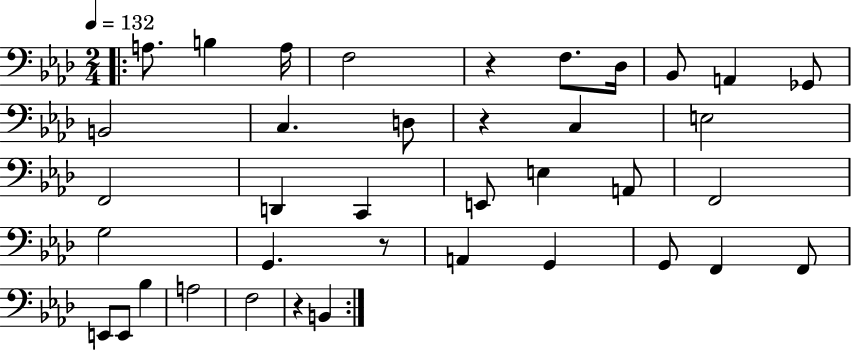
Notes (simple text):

A3/e. B3/q A3/s F3/h R/q F3/e. Db3/s Bb2/e A2/q Gb2/e B2/h C3/q. D3/e R/q C3/q E3/h F2/h D2/q C2/q E2/e E3/q A2/e F2/h G3/h G2/q. R/e A2/q G2/q G2/e F2/q F2/e E2/e E2/e Bb3/q A3/h F3/h R/q B2/q